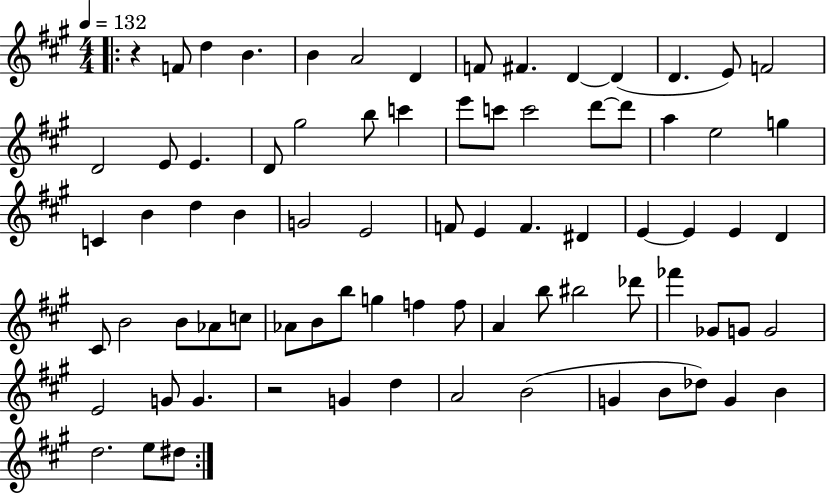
R/q F4/e D5/q B4/q. B4/q A4/h D4/q F4/e F#4/q. D4/q D4/q D4/q. E4/e F4/h D4/h E4/e E4/q. D4/e G#5/h B5/e C6/q E6/e C6/e C6/h D6/e D6/e A5/q E5/h G5/q C4/q B4/q D5/q B4/q G4/h E4/h F4/e E4/q F4/q. D#4/q E4/q E4/q E4/q D4/q C#4/e B4/h B4/e Ab4/e C5/e Ab4/e B4/e B5/e G5/q F5/q F5/e A4/q B5/e B#5/h Db6/e Fb6/q Gb4/e G4/e G4/h E4/h G4/e G4/q. R/h G4/q D5/q A4/h B4/h G4/q B4/e Db5/e G4/q B4/q D5/h. E5/e D#5/e